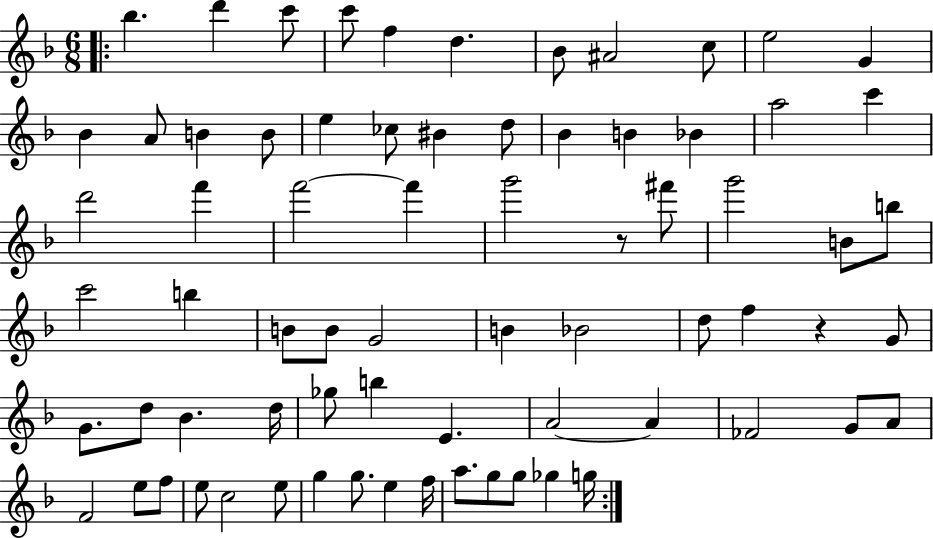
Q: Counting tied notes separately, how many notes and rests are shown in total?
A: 72